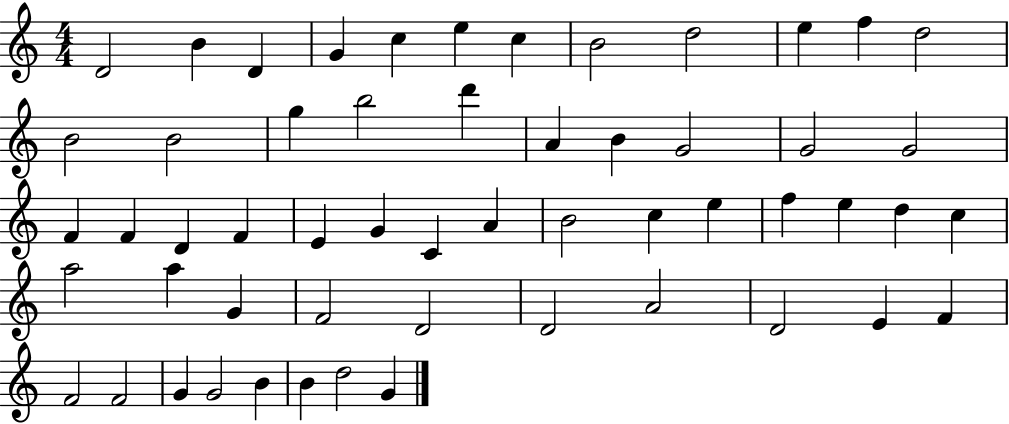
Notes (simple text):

D4/h B4/q D4/q G4/q C5/q E5/q C5/q B4/h D5/h E5/q F5/q D5/h B4/h B4/h G5/q B5/h D6/q A4/q B4/q G4/h G4/h G4/h F4/q F4/q D4/q F4/q E4/q G4/q C4/q A4/q B4/h C5/q E5/q F5/q E5/q D5/q C5/q A5/h A5/q G4/q F4/h D4/h D4/h A4/h D4/h E4/q F4/q F4/h F4/h G4/q G4/h B4/q B4/q D5/h G4/q